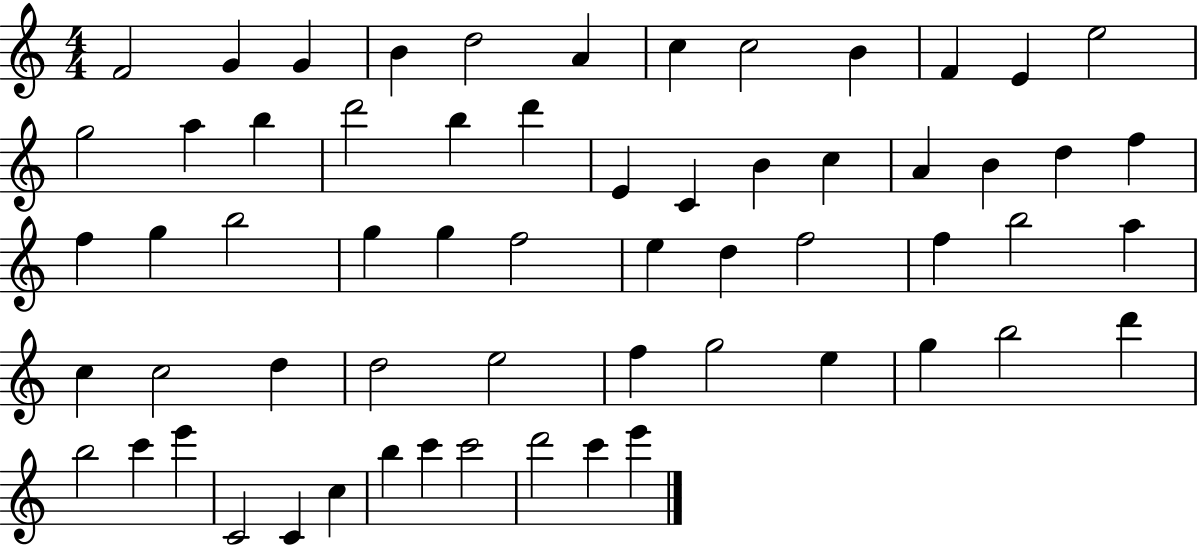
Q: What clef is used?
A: treble